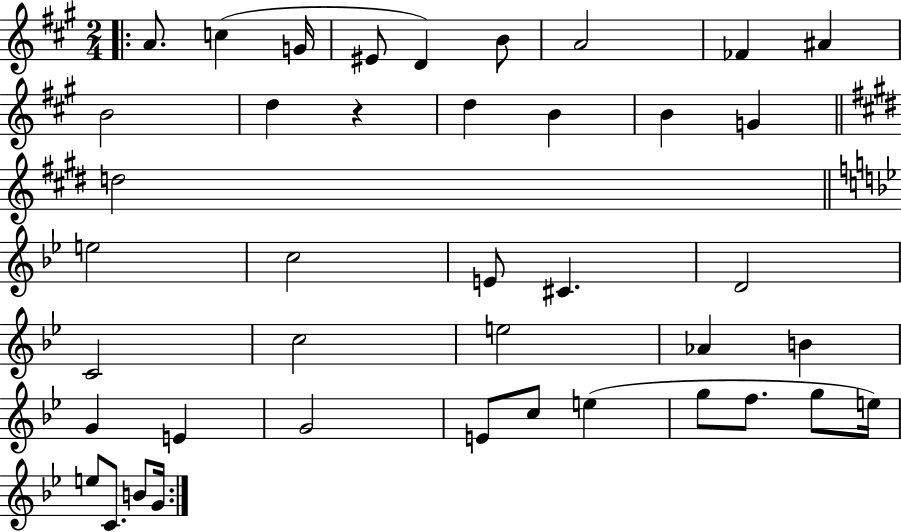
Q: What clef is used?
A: treble